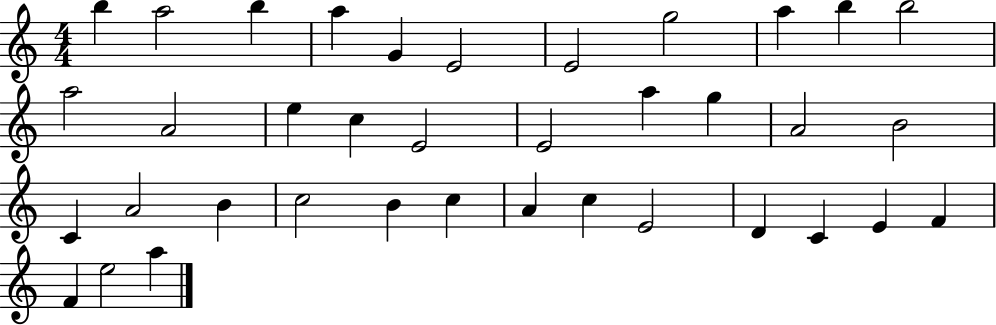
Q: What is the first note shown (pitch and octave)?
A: B5